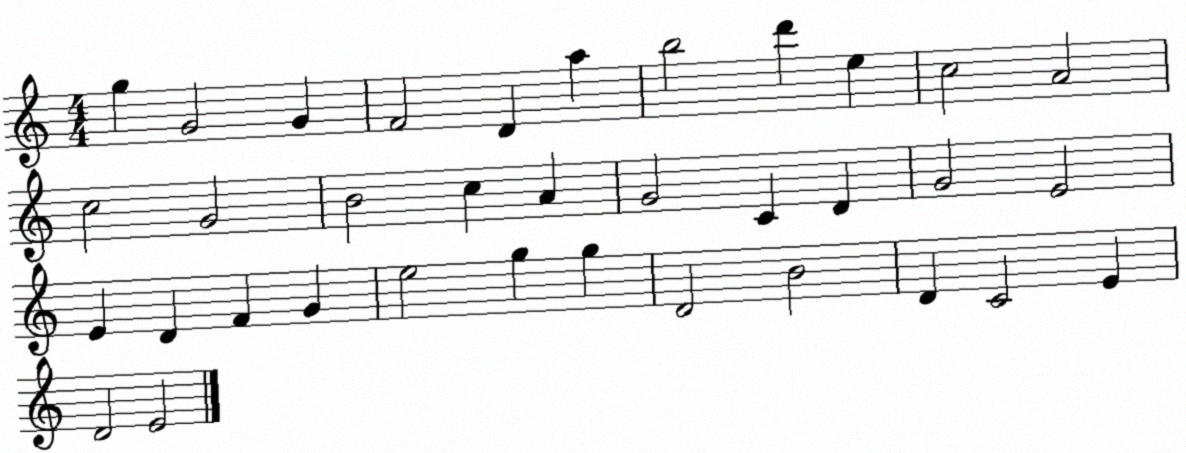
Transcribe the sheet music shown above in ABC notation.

X:1
T:
M:4/4
L:1/8
K:C
g2 G4 G2 | F4 D2 a2 | b4 d'2 e2 | c4 A4 |
c4 G4 | B4 c2 A2 | G4 C2 D2 | G4 E4 |
E2 D2 F2 G2 | e4 g2 g2 | D4 B4 | D2 C4 E2 |
D4 E4 |]